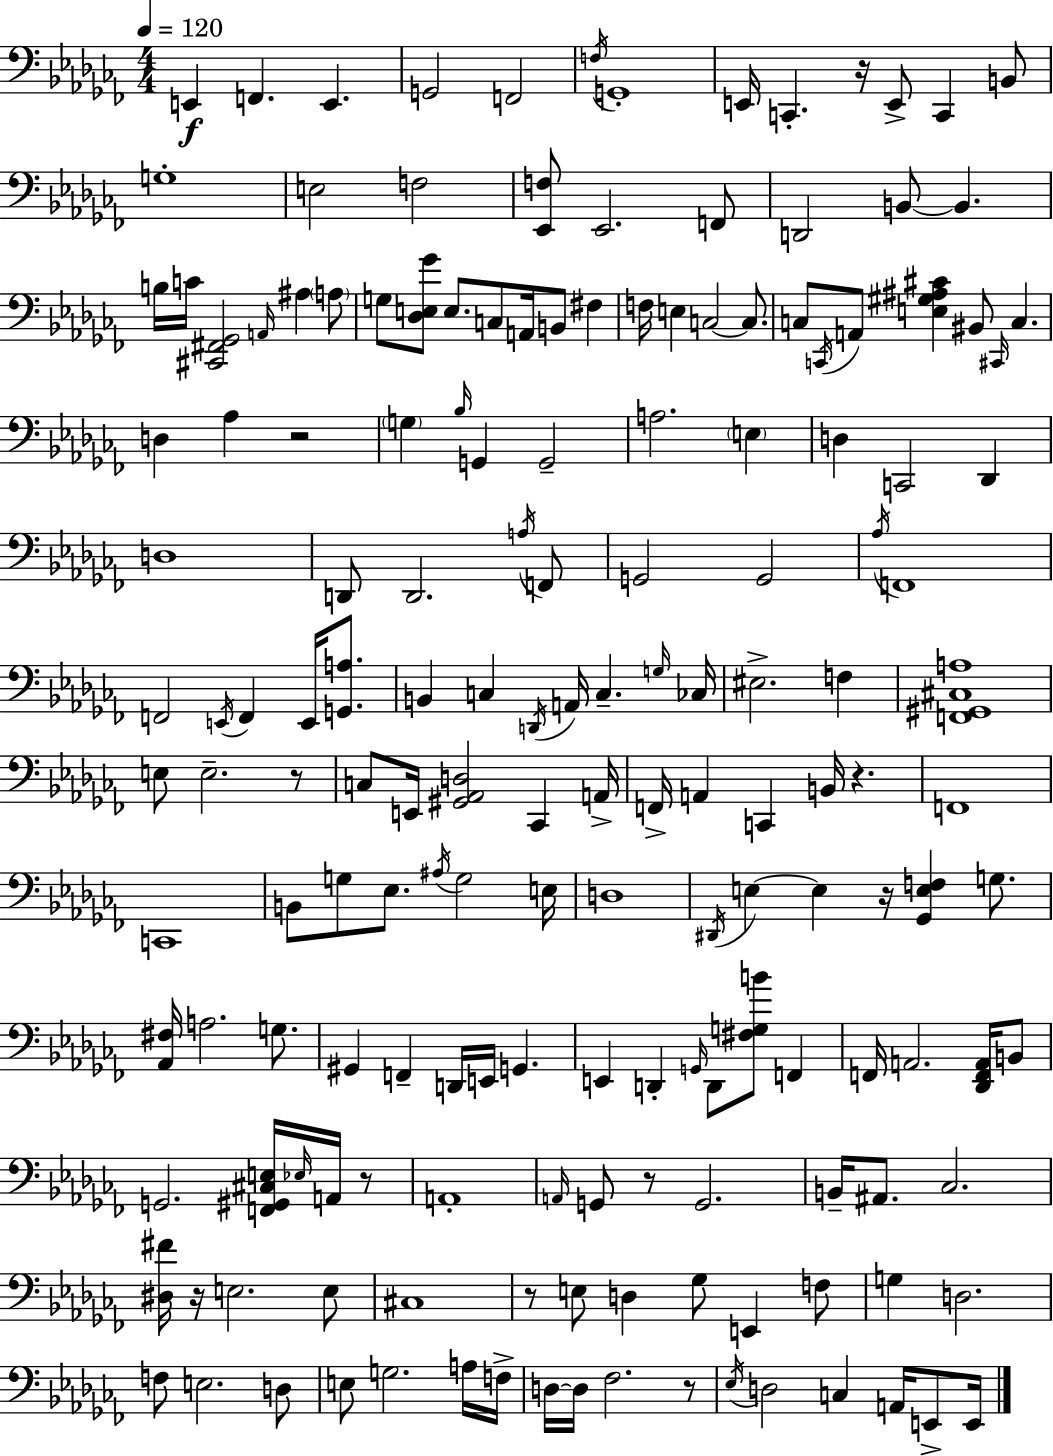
E2/q F2/q. E2/q. G2/h F2/h {F3/s} G2/w E2/s C2/q. R/s E2/e C2/q B2/e G3/w E3/h F3/h [Eb2,F3]/e Eb2/h. F2/e D2/h B2/e B2/q. B3/s C4/s [C#2,F#2,Gb2]/h {A2/s} A#3/q A3/e G3/e [Db3,E3,Gb4]/e E3/e. C3/e A2/s B2/e F#3/q F3/s E3/q C3/h C3/e. C3/e {C2/s} A2/e [E3,G#3,A#3,C#4]/q B#2/e {C#2/s} C3/q. D3/q Ab3/q R/h G3/q {Bb3/s} G2/q G2/h A3/h. E3/q D3/q C2/h Db2/q D3/w D2/e D2/h. {A3/s} F2/e G2/h G2/h {Ab3/s} F2/w F2/h {E2/s} F2/q E2/s [G2,A3]/e. B2/q C3/q {D2/s} A2/s C3/q. {G3/s} Cb3/s E#3/h. F3/q [F2,G#2,C#3,A3]/w E3/e E3/h. R/e C3/e E2/s [G#2,Ab2,D3]/h Cb2/q A2/s F2/s A2/q C2/q B2/s R/q. F2/w C2/w B2/e G3/e Eb3/e. {A#3/s} G3/h E3/s D3/w {D#2/s} E3/q E3/q R/s [Gb2,E3,F3]/q G3/e. [Ab2,F#3]/s A3/h. G3/e. G#2/q F2/q D2/s E2/s G2/q. E2/q D2/q {G2/s} D2/e [F#3,G3,B4]/e F2/q F2/s A2/h. [Db2,F2,A2]/s B2/e G2/h. [F2,G#2,C#3,E3]/s {Eb3/s} A2/s R/e A2/w {A2/s} G2/e R/e G2/h. B2/s A#2/e. Cb3/h. [D#3,F#4]/s R/s E3/h. E3/e C#3/w R/e E3/e D3/q Gb3/e E2/q F3/e G3/q D3/h. F3/e E3/h. D3/e E3/e G3/h. A3/s F3/s D3/s D3/s Fb3/h. R/e {Eb3/s} D3/h C3/q A2/s E2/e E2/s